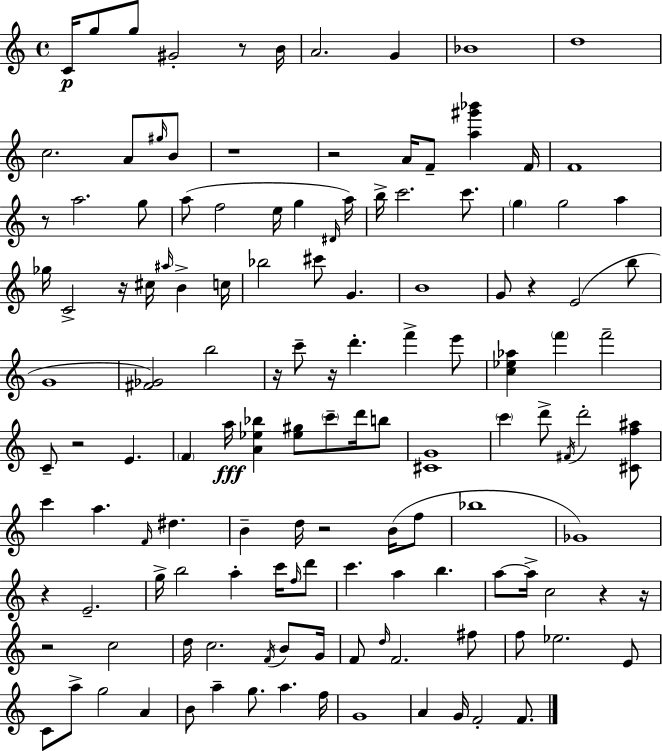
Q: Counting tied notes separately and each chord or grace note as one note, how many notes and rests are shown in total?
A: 134